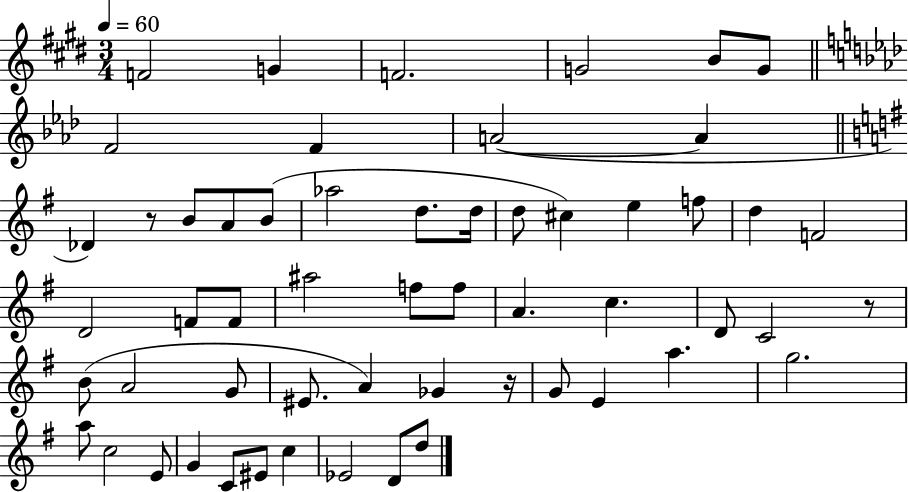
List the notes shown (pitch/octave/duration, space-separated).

F4/h G4/q F4/h. G4/h B4/e G4/e F4/h F4/q A4/h A4/q Db4/q R/e B4/e A4/e B4/e Ab5/h D5/e. D5/s D5/e C#5/q E5/q F5/e D5/q F4/h D4/h F4/e F4/e A#5/h F5/e F5/e A4/q. C5/q. D4/e C4/h R/e B4/e A4/h G4/e E#4/e. A4/q Gb4/q R/s G4/e E4/q A5/q. G5/h. A5/e C5/h E4/e G4/q C4/e E#4/e C5/q Eb4/h D4/e D5/e